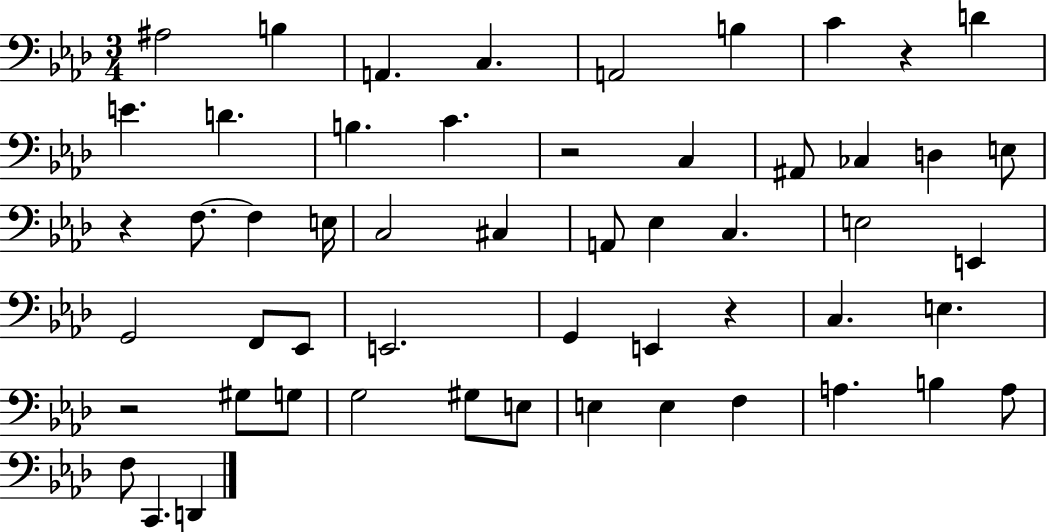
X:1
T:
M:3/4
L:1/8
K:Ab clef=bass
^A,4 =B,2 | =A,,3 C,3 | =A,,4 =B,2 | C2 z2 =D2 |
=E3 =D3 | =B,3 C3 | z4 C,2 | ^A,, _C,2 =D,2 =E, |
z2 F,3/2- F,2 =E,/2 | C,4 ^C,2 | =A,, E,2 C,3 | =E,4 =E,,2 |
G,,4 F,, E,, | =E,,6 | G,,2 =E,,2 z2 | C,3 =E,3 |
z4 ^G, =G, | G,4 ^G, =E, | =E,2 =E,2 F,2 | =A,3 =B,2 =A, |
F, C,,3 =D,,2 |]